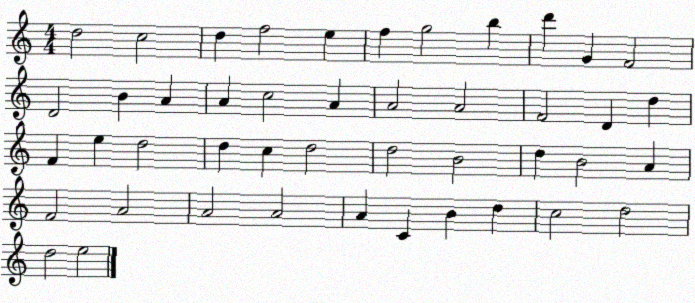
X:1
T:
M:4/4
L:1/8
K:C
d4 c4 | d2 f4 e2 | f2 g4 b2 | d'2 G2 F4 |
D4 B2 A2 | A2 c4 A2 | A4 A4 | F4 D2 d2 |
F2 e2 d4 | d2 c2 d4 | d4 B4 | d2 B4 A2 |
F4 A4 | A4 A4 | A2 C2 B2 d2 | c4 d4 |
d4 e4 |]